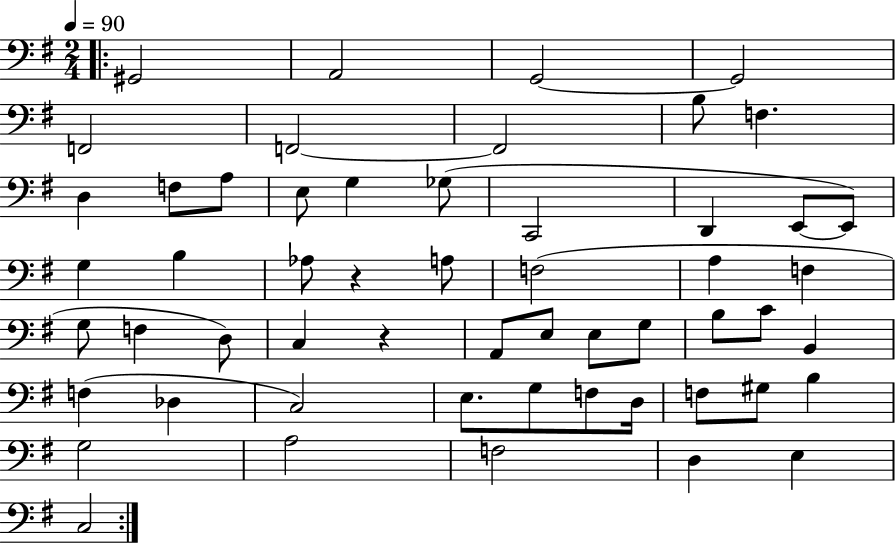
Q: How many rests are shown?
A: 2